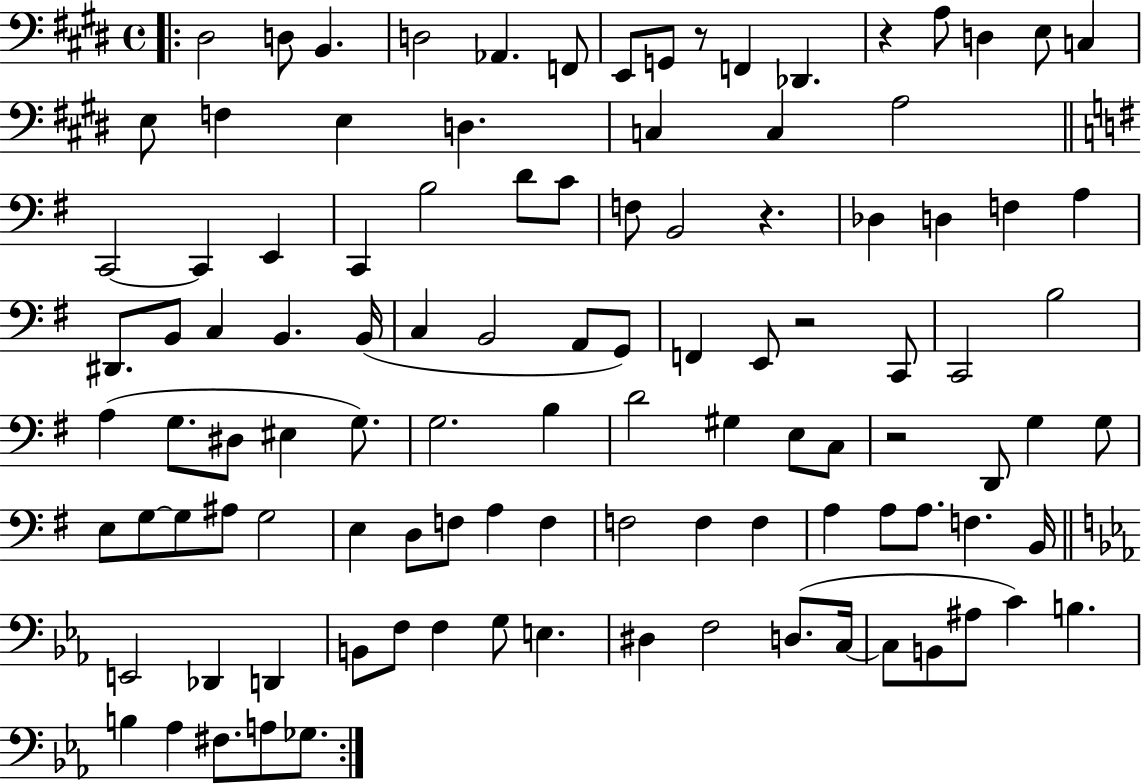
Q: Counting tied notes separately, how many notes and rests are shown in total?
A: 107